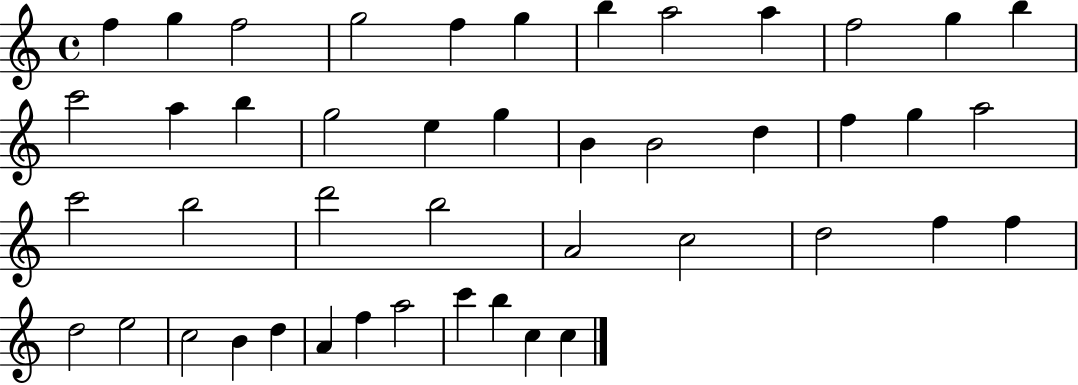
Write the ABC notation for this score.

X:1
T:
M:C
L:1/8
K:C
f2 g2 f4 | g4 f2 g2 | b2 a4 a2 | f4 g2 b2 |
c'4 a2 b2 | g4 e2 g2 | B2 B4 d2 | f2 g2 a4 |
c'4 b4 | d'4 b4 | A4 c4 | d4 f2 f2 |
d4 e4 | c4 B2 d2 | A2 f2 a4 | c'2 b2 c2 c2 |]